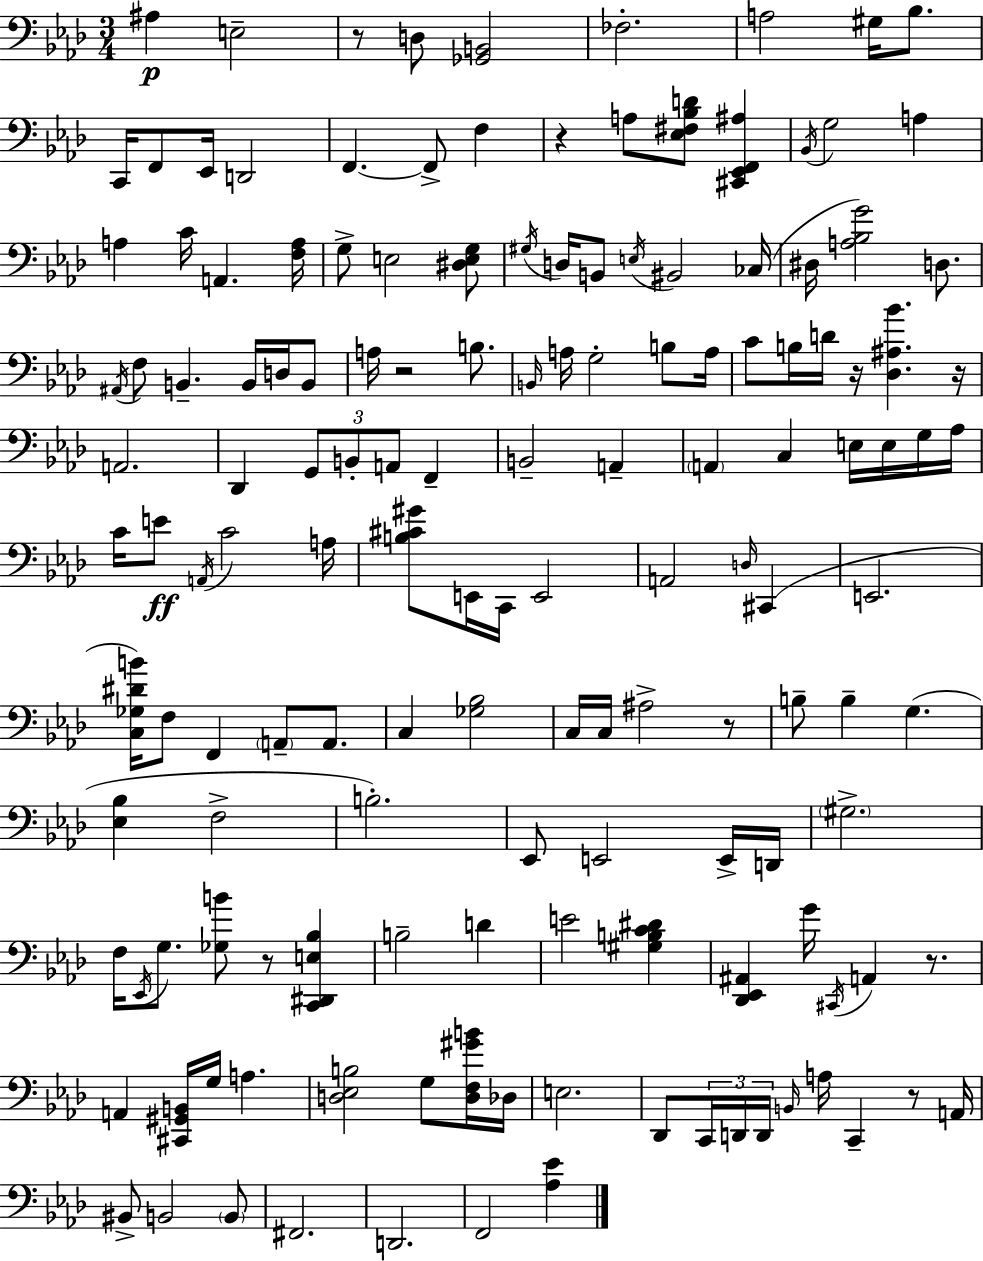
X:1
T:
M:3/4
L:1/8
K:Fm clef=bass
!p!^A,2 !tenuto!=E,4 | z =D, [_G,,=B,,]4 | ._F,6 | =A,4 ^G,/2 B,3/2 |
C,,/2 F,, E,,/2 =D,,4 | F,,3- !accent!F,, F,2 | z2 =A, [E,^F,B,=D] [^C,,E,,=F,,^A,]2 | {/B,,/2} G,4 =A,2 |
=A,2 C/2 =A,,3 [F,=A,]/2 | !accent!G, =E,4 [^D,=E,G,] | {/^G,/2} =D,/2 =B,, {/=E,/2} ^B,,4 (_C,/2 | ^D,/2 [=A,B,G]4) =D,3/2 |
{/^A,,/2} F, !tenuto!=B,,3 =B,,/2 =D,/2 =B,, | =A,/2 z4 =B,3/2 | {=B,,/2} =A,/2 .G,4 =B, =A,/2 | C =B,/2 =D/2 z/2 [_D,^A,_B]3 z/2 |
=A,,6 | D,,2 (3G,, .=B,, =A,, !tenuto!F,,2 | !tenuto!=B,,4 !tenuto!=A,,2 | =A,,2 C,2 =E,/2 =E,/2 G,/2 _A,/2 |
C/2 !ff!=E {/=A,,/2} C4 =A,/2 | [=B,^C^G] =E,,/2 =C,,/2 =E,,4 | =A,,4 {=D,/2} (^C,,2 | =E,,6 |
[C,_G,^D=B]/2) F, F,,2 !tenuto!=A,, =A,,3/2 | C,2 [_G,B,]4 | C,/2 C,/2 !accent!^A,4 z | !tenuto!=B, !tenuto!=B,2 (G,3 |
[E,B,]2 !accent!F,4 | .=B,6) | E,, =E,,4 !accent!=E,,/2 =D,,/2 | !accent!^G,6 |
F,/2 {/E,,/2} G,3/2 [_G,=B] z [C,,^D,,=E,_B,]2 | !tenuto!=B,4 =D2 | =E4 [^G,=B,C^D]2 | [D,,E,,^A,,]2 G/2 {/^C,,/2} =A,,2 z3/2 |
=A,,2 [^C,,^G,,=B,,]/2 =G,/2 =A,3 | [=D,E,=B,]4 G, [=D,F,^G=B]/2 _D,/2 | =E,6 | D,, (3C,,/2 =D,,/2 =D,,/2 {=B,,/2} =A,/2 !tenuto!C,,2 z =A,,/2 |
!accent!^B,, =B,,4 =B,, | ^F,,6 | =D,,6 | F,,4 [A,E]2 |]